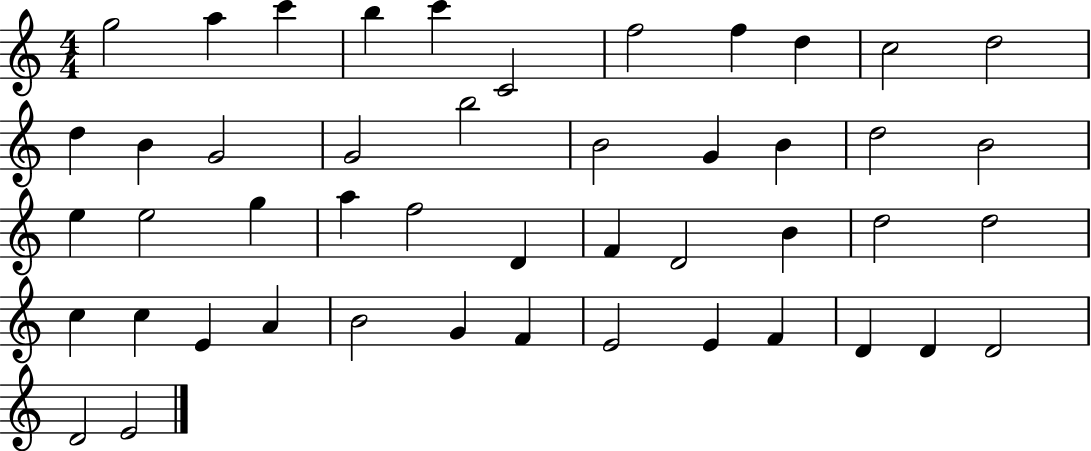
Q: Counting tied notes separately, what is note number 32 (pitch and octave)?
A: D5